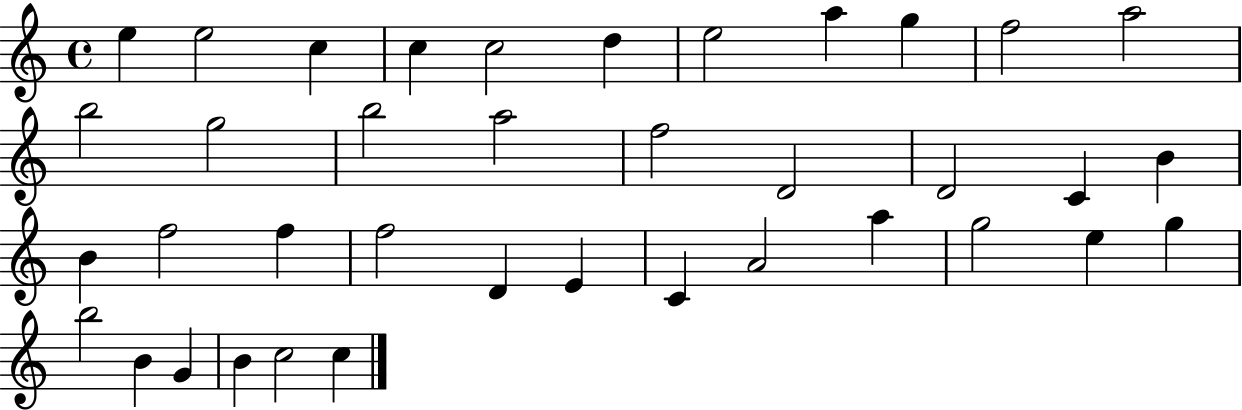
E5/q E5/h C5/q C5/q C5/h D5/q E5/h A5/q G5/q F5/h A5/h B5/h G5/h B5/h A5/h F5/h D4/h D4/h C4/q B4/q B4/q F5/h F5/q F5/h D4/q E4/q C4/q A4/h A5/q G5/h E5/q G5/q B5/h B4/q G4/q B4/q C5/h C5/q